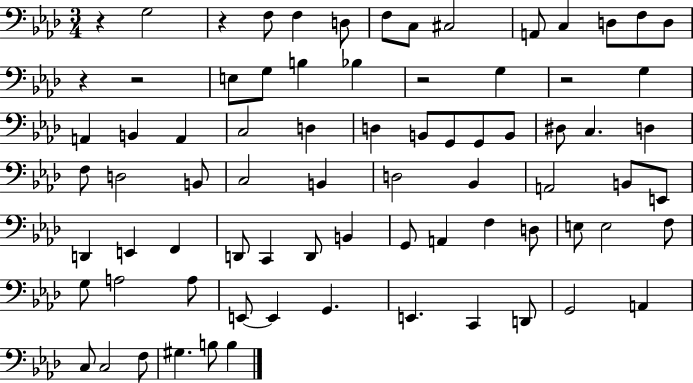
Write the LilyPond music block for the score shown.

{
  \clef bass
  \numericTimeSignature
  \time 3/4
  \key aes \major
  r4 g2 | r4 f8 f4 d8 | f8 c8 cis2 | a,8 c4 d8 f8 d8 | \break r4 r2 | e8 g8 b4 bes4 | r2 g4 | r2 g4 | \break a,4 b,4 a,4 | c2 d4 | d4 b,8 g,8 g,8 b,8 | dis8 c4. d4 | \break f8 d2 b,8 | c2 b,4 | d2 bes,4 | a,2 b,8 e,8 | \break d,4 e,4 f,4 | d,8 c,4 d,8 b,4 | g,8 a,4 f4 d8 | e8 e2 f8 | \break g8 a2 a8 | e,8~ e,4 g,4. | e,4. c,4 d,8 | g,2 a,4 | \break c8 c2 f8 | gis4. b8 b4 | \bar "|."
}